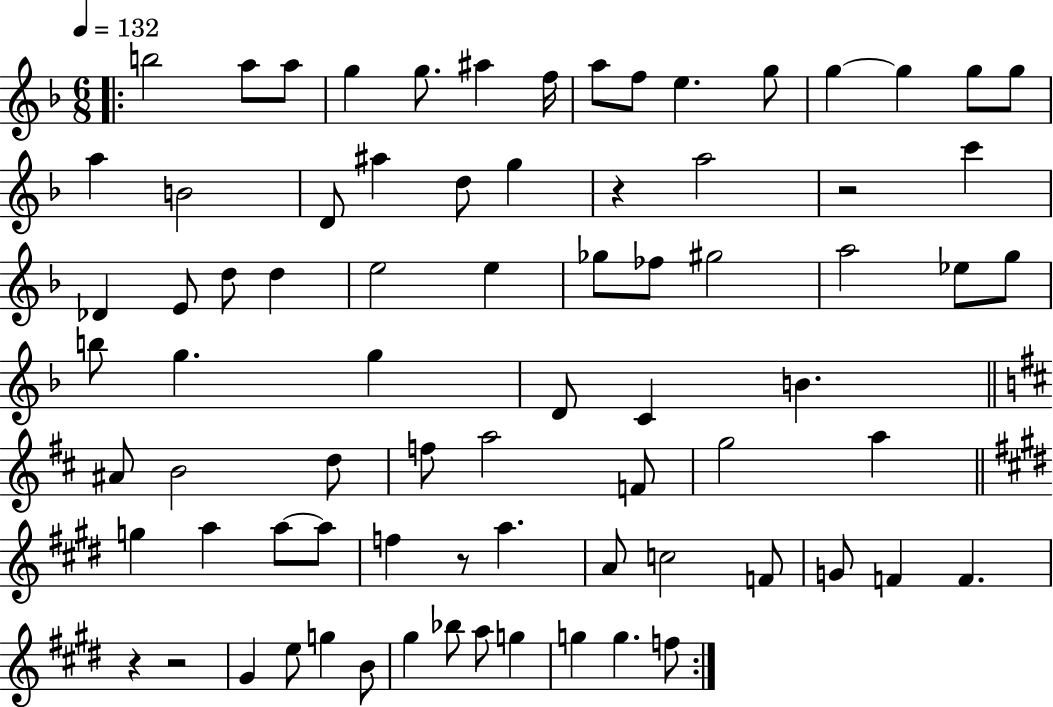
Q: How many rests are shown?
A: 5